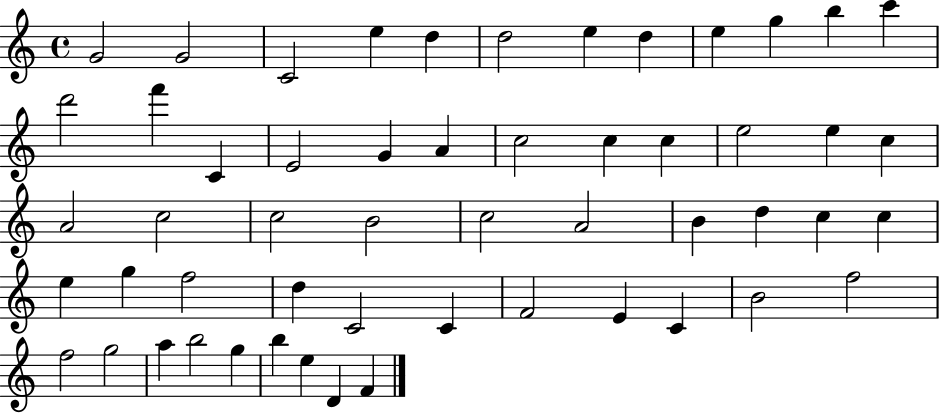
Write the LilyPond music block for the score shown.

{
  \clef treble
  \time 4/4
  \defaultTimeSignature
  \key c \major
  g'2 g'2 | c'2 e''4 d''4 | d''2 e''4 d''4 | e''4 g''4 b''4 c'''4 | \break d'''2 f'''4 c'4 | e'2 g'4 a'4 | c''2 c''4 c''4 | e''2 e''4 c''4 | \break a'2 c''2 | c''2 b'2 | c''2 a'2 | b'4 d''4 c''4 c''4 | \break e''4 g''4 f''2 | d''4 c'2 c'4 | f'2 e'4 c'4 | b'2 f''2 | \break f''2 g''2 | a''4 b''2 g''4 | b''4 e''4 d'4 f'4 | \bar "|."
}